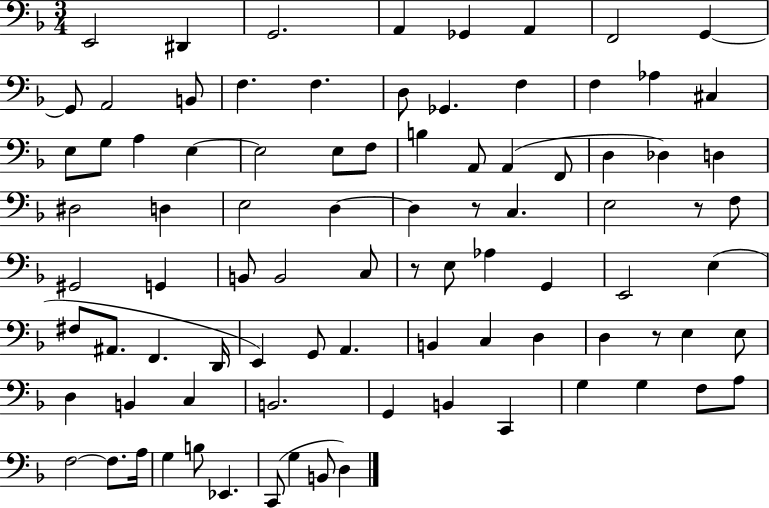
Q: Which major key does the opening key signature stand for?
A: F major